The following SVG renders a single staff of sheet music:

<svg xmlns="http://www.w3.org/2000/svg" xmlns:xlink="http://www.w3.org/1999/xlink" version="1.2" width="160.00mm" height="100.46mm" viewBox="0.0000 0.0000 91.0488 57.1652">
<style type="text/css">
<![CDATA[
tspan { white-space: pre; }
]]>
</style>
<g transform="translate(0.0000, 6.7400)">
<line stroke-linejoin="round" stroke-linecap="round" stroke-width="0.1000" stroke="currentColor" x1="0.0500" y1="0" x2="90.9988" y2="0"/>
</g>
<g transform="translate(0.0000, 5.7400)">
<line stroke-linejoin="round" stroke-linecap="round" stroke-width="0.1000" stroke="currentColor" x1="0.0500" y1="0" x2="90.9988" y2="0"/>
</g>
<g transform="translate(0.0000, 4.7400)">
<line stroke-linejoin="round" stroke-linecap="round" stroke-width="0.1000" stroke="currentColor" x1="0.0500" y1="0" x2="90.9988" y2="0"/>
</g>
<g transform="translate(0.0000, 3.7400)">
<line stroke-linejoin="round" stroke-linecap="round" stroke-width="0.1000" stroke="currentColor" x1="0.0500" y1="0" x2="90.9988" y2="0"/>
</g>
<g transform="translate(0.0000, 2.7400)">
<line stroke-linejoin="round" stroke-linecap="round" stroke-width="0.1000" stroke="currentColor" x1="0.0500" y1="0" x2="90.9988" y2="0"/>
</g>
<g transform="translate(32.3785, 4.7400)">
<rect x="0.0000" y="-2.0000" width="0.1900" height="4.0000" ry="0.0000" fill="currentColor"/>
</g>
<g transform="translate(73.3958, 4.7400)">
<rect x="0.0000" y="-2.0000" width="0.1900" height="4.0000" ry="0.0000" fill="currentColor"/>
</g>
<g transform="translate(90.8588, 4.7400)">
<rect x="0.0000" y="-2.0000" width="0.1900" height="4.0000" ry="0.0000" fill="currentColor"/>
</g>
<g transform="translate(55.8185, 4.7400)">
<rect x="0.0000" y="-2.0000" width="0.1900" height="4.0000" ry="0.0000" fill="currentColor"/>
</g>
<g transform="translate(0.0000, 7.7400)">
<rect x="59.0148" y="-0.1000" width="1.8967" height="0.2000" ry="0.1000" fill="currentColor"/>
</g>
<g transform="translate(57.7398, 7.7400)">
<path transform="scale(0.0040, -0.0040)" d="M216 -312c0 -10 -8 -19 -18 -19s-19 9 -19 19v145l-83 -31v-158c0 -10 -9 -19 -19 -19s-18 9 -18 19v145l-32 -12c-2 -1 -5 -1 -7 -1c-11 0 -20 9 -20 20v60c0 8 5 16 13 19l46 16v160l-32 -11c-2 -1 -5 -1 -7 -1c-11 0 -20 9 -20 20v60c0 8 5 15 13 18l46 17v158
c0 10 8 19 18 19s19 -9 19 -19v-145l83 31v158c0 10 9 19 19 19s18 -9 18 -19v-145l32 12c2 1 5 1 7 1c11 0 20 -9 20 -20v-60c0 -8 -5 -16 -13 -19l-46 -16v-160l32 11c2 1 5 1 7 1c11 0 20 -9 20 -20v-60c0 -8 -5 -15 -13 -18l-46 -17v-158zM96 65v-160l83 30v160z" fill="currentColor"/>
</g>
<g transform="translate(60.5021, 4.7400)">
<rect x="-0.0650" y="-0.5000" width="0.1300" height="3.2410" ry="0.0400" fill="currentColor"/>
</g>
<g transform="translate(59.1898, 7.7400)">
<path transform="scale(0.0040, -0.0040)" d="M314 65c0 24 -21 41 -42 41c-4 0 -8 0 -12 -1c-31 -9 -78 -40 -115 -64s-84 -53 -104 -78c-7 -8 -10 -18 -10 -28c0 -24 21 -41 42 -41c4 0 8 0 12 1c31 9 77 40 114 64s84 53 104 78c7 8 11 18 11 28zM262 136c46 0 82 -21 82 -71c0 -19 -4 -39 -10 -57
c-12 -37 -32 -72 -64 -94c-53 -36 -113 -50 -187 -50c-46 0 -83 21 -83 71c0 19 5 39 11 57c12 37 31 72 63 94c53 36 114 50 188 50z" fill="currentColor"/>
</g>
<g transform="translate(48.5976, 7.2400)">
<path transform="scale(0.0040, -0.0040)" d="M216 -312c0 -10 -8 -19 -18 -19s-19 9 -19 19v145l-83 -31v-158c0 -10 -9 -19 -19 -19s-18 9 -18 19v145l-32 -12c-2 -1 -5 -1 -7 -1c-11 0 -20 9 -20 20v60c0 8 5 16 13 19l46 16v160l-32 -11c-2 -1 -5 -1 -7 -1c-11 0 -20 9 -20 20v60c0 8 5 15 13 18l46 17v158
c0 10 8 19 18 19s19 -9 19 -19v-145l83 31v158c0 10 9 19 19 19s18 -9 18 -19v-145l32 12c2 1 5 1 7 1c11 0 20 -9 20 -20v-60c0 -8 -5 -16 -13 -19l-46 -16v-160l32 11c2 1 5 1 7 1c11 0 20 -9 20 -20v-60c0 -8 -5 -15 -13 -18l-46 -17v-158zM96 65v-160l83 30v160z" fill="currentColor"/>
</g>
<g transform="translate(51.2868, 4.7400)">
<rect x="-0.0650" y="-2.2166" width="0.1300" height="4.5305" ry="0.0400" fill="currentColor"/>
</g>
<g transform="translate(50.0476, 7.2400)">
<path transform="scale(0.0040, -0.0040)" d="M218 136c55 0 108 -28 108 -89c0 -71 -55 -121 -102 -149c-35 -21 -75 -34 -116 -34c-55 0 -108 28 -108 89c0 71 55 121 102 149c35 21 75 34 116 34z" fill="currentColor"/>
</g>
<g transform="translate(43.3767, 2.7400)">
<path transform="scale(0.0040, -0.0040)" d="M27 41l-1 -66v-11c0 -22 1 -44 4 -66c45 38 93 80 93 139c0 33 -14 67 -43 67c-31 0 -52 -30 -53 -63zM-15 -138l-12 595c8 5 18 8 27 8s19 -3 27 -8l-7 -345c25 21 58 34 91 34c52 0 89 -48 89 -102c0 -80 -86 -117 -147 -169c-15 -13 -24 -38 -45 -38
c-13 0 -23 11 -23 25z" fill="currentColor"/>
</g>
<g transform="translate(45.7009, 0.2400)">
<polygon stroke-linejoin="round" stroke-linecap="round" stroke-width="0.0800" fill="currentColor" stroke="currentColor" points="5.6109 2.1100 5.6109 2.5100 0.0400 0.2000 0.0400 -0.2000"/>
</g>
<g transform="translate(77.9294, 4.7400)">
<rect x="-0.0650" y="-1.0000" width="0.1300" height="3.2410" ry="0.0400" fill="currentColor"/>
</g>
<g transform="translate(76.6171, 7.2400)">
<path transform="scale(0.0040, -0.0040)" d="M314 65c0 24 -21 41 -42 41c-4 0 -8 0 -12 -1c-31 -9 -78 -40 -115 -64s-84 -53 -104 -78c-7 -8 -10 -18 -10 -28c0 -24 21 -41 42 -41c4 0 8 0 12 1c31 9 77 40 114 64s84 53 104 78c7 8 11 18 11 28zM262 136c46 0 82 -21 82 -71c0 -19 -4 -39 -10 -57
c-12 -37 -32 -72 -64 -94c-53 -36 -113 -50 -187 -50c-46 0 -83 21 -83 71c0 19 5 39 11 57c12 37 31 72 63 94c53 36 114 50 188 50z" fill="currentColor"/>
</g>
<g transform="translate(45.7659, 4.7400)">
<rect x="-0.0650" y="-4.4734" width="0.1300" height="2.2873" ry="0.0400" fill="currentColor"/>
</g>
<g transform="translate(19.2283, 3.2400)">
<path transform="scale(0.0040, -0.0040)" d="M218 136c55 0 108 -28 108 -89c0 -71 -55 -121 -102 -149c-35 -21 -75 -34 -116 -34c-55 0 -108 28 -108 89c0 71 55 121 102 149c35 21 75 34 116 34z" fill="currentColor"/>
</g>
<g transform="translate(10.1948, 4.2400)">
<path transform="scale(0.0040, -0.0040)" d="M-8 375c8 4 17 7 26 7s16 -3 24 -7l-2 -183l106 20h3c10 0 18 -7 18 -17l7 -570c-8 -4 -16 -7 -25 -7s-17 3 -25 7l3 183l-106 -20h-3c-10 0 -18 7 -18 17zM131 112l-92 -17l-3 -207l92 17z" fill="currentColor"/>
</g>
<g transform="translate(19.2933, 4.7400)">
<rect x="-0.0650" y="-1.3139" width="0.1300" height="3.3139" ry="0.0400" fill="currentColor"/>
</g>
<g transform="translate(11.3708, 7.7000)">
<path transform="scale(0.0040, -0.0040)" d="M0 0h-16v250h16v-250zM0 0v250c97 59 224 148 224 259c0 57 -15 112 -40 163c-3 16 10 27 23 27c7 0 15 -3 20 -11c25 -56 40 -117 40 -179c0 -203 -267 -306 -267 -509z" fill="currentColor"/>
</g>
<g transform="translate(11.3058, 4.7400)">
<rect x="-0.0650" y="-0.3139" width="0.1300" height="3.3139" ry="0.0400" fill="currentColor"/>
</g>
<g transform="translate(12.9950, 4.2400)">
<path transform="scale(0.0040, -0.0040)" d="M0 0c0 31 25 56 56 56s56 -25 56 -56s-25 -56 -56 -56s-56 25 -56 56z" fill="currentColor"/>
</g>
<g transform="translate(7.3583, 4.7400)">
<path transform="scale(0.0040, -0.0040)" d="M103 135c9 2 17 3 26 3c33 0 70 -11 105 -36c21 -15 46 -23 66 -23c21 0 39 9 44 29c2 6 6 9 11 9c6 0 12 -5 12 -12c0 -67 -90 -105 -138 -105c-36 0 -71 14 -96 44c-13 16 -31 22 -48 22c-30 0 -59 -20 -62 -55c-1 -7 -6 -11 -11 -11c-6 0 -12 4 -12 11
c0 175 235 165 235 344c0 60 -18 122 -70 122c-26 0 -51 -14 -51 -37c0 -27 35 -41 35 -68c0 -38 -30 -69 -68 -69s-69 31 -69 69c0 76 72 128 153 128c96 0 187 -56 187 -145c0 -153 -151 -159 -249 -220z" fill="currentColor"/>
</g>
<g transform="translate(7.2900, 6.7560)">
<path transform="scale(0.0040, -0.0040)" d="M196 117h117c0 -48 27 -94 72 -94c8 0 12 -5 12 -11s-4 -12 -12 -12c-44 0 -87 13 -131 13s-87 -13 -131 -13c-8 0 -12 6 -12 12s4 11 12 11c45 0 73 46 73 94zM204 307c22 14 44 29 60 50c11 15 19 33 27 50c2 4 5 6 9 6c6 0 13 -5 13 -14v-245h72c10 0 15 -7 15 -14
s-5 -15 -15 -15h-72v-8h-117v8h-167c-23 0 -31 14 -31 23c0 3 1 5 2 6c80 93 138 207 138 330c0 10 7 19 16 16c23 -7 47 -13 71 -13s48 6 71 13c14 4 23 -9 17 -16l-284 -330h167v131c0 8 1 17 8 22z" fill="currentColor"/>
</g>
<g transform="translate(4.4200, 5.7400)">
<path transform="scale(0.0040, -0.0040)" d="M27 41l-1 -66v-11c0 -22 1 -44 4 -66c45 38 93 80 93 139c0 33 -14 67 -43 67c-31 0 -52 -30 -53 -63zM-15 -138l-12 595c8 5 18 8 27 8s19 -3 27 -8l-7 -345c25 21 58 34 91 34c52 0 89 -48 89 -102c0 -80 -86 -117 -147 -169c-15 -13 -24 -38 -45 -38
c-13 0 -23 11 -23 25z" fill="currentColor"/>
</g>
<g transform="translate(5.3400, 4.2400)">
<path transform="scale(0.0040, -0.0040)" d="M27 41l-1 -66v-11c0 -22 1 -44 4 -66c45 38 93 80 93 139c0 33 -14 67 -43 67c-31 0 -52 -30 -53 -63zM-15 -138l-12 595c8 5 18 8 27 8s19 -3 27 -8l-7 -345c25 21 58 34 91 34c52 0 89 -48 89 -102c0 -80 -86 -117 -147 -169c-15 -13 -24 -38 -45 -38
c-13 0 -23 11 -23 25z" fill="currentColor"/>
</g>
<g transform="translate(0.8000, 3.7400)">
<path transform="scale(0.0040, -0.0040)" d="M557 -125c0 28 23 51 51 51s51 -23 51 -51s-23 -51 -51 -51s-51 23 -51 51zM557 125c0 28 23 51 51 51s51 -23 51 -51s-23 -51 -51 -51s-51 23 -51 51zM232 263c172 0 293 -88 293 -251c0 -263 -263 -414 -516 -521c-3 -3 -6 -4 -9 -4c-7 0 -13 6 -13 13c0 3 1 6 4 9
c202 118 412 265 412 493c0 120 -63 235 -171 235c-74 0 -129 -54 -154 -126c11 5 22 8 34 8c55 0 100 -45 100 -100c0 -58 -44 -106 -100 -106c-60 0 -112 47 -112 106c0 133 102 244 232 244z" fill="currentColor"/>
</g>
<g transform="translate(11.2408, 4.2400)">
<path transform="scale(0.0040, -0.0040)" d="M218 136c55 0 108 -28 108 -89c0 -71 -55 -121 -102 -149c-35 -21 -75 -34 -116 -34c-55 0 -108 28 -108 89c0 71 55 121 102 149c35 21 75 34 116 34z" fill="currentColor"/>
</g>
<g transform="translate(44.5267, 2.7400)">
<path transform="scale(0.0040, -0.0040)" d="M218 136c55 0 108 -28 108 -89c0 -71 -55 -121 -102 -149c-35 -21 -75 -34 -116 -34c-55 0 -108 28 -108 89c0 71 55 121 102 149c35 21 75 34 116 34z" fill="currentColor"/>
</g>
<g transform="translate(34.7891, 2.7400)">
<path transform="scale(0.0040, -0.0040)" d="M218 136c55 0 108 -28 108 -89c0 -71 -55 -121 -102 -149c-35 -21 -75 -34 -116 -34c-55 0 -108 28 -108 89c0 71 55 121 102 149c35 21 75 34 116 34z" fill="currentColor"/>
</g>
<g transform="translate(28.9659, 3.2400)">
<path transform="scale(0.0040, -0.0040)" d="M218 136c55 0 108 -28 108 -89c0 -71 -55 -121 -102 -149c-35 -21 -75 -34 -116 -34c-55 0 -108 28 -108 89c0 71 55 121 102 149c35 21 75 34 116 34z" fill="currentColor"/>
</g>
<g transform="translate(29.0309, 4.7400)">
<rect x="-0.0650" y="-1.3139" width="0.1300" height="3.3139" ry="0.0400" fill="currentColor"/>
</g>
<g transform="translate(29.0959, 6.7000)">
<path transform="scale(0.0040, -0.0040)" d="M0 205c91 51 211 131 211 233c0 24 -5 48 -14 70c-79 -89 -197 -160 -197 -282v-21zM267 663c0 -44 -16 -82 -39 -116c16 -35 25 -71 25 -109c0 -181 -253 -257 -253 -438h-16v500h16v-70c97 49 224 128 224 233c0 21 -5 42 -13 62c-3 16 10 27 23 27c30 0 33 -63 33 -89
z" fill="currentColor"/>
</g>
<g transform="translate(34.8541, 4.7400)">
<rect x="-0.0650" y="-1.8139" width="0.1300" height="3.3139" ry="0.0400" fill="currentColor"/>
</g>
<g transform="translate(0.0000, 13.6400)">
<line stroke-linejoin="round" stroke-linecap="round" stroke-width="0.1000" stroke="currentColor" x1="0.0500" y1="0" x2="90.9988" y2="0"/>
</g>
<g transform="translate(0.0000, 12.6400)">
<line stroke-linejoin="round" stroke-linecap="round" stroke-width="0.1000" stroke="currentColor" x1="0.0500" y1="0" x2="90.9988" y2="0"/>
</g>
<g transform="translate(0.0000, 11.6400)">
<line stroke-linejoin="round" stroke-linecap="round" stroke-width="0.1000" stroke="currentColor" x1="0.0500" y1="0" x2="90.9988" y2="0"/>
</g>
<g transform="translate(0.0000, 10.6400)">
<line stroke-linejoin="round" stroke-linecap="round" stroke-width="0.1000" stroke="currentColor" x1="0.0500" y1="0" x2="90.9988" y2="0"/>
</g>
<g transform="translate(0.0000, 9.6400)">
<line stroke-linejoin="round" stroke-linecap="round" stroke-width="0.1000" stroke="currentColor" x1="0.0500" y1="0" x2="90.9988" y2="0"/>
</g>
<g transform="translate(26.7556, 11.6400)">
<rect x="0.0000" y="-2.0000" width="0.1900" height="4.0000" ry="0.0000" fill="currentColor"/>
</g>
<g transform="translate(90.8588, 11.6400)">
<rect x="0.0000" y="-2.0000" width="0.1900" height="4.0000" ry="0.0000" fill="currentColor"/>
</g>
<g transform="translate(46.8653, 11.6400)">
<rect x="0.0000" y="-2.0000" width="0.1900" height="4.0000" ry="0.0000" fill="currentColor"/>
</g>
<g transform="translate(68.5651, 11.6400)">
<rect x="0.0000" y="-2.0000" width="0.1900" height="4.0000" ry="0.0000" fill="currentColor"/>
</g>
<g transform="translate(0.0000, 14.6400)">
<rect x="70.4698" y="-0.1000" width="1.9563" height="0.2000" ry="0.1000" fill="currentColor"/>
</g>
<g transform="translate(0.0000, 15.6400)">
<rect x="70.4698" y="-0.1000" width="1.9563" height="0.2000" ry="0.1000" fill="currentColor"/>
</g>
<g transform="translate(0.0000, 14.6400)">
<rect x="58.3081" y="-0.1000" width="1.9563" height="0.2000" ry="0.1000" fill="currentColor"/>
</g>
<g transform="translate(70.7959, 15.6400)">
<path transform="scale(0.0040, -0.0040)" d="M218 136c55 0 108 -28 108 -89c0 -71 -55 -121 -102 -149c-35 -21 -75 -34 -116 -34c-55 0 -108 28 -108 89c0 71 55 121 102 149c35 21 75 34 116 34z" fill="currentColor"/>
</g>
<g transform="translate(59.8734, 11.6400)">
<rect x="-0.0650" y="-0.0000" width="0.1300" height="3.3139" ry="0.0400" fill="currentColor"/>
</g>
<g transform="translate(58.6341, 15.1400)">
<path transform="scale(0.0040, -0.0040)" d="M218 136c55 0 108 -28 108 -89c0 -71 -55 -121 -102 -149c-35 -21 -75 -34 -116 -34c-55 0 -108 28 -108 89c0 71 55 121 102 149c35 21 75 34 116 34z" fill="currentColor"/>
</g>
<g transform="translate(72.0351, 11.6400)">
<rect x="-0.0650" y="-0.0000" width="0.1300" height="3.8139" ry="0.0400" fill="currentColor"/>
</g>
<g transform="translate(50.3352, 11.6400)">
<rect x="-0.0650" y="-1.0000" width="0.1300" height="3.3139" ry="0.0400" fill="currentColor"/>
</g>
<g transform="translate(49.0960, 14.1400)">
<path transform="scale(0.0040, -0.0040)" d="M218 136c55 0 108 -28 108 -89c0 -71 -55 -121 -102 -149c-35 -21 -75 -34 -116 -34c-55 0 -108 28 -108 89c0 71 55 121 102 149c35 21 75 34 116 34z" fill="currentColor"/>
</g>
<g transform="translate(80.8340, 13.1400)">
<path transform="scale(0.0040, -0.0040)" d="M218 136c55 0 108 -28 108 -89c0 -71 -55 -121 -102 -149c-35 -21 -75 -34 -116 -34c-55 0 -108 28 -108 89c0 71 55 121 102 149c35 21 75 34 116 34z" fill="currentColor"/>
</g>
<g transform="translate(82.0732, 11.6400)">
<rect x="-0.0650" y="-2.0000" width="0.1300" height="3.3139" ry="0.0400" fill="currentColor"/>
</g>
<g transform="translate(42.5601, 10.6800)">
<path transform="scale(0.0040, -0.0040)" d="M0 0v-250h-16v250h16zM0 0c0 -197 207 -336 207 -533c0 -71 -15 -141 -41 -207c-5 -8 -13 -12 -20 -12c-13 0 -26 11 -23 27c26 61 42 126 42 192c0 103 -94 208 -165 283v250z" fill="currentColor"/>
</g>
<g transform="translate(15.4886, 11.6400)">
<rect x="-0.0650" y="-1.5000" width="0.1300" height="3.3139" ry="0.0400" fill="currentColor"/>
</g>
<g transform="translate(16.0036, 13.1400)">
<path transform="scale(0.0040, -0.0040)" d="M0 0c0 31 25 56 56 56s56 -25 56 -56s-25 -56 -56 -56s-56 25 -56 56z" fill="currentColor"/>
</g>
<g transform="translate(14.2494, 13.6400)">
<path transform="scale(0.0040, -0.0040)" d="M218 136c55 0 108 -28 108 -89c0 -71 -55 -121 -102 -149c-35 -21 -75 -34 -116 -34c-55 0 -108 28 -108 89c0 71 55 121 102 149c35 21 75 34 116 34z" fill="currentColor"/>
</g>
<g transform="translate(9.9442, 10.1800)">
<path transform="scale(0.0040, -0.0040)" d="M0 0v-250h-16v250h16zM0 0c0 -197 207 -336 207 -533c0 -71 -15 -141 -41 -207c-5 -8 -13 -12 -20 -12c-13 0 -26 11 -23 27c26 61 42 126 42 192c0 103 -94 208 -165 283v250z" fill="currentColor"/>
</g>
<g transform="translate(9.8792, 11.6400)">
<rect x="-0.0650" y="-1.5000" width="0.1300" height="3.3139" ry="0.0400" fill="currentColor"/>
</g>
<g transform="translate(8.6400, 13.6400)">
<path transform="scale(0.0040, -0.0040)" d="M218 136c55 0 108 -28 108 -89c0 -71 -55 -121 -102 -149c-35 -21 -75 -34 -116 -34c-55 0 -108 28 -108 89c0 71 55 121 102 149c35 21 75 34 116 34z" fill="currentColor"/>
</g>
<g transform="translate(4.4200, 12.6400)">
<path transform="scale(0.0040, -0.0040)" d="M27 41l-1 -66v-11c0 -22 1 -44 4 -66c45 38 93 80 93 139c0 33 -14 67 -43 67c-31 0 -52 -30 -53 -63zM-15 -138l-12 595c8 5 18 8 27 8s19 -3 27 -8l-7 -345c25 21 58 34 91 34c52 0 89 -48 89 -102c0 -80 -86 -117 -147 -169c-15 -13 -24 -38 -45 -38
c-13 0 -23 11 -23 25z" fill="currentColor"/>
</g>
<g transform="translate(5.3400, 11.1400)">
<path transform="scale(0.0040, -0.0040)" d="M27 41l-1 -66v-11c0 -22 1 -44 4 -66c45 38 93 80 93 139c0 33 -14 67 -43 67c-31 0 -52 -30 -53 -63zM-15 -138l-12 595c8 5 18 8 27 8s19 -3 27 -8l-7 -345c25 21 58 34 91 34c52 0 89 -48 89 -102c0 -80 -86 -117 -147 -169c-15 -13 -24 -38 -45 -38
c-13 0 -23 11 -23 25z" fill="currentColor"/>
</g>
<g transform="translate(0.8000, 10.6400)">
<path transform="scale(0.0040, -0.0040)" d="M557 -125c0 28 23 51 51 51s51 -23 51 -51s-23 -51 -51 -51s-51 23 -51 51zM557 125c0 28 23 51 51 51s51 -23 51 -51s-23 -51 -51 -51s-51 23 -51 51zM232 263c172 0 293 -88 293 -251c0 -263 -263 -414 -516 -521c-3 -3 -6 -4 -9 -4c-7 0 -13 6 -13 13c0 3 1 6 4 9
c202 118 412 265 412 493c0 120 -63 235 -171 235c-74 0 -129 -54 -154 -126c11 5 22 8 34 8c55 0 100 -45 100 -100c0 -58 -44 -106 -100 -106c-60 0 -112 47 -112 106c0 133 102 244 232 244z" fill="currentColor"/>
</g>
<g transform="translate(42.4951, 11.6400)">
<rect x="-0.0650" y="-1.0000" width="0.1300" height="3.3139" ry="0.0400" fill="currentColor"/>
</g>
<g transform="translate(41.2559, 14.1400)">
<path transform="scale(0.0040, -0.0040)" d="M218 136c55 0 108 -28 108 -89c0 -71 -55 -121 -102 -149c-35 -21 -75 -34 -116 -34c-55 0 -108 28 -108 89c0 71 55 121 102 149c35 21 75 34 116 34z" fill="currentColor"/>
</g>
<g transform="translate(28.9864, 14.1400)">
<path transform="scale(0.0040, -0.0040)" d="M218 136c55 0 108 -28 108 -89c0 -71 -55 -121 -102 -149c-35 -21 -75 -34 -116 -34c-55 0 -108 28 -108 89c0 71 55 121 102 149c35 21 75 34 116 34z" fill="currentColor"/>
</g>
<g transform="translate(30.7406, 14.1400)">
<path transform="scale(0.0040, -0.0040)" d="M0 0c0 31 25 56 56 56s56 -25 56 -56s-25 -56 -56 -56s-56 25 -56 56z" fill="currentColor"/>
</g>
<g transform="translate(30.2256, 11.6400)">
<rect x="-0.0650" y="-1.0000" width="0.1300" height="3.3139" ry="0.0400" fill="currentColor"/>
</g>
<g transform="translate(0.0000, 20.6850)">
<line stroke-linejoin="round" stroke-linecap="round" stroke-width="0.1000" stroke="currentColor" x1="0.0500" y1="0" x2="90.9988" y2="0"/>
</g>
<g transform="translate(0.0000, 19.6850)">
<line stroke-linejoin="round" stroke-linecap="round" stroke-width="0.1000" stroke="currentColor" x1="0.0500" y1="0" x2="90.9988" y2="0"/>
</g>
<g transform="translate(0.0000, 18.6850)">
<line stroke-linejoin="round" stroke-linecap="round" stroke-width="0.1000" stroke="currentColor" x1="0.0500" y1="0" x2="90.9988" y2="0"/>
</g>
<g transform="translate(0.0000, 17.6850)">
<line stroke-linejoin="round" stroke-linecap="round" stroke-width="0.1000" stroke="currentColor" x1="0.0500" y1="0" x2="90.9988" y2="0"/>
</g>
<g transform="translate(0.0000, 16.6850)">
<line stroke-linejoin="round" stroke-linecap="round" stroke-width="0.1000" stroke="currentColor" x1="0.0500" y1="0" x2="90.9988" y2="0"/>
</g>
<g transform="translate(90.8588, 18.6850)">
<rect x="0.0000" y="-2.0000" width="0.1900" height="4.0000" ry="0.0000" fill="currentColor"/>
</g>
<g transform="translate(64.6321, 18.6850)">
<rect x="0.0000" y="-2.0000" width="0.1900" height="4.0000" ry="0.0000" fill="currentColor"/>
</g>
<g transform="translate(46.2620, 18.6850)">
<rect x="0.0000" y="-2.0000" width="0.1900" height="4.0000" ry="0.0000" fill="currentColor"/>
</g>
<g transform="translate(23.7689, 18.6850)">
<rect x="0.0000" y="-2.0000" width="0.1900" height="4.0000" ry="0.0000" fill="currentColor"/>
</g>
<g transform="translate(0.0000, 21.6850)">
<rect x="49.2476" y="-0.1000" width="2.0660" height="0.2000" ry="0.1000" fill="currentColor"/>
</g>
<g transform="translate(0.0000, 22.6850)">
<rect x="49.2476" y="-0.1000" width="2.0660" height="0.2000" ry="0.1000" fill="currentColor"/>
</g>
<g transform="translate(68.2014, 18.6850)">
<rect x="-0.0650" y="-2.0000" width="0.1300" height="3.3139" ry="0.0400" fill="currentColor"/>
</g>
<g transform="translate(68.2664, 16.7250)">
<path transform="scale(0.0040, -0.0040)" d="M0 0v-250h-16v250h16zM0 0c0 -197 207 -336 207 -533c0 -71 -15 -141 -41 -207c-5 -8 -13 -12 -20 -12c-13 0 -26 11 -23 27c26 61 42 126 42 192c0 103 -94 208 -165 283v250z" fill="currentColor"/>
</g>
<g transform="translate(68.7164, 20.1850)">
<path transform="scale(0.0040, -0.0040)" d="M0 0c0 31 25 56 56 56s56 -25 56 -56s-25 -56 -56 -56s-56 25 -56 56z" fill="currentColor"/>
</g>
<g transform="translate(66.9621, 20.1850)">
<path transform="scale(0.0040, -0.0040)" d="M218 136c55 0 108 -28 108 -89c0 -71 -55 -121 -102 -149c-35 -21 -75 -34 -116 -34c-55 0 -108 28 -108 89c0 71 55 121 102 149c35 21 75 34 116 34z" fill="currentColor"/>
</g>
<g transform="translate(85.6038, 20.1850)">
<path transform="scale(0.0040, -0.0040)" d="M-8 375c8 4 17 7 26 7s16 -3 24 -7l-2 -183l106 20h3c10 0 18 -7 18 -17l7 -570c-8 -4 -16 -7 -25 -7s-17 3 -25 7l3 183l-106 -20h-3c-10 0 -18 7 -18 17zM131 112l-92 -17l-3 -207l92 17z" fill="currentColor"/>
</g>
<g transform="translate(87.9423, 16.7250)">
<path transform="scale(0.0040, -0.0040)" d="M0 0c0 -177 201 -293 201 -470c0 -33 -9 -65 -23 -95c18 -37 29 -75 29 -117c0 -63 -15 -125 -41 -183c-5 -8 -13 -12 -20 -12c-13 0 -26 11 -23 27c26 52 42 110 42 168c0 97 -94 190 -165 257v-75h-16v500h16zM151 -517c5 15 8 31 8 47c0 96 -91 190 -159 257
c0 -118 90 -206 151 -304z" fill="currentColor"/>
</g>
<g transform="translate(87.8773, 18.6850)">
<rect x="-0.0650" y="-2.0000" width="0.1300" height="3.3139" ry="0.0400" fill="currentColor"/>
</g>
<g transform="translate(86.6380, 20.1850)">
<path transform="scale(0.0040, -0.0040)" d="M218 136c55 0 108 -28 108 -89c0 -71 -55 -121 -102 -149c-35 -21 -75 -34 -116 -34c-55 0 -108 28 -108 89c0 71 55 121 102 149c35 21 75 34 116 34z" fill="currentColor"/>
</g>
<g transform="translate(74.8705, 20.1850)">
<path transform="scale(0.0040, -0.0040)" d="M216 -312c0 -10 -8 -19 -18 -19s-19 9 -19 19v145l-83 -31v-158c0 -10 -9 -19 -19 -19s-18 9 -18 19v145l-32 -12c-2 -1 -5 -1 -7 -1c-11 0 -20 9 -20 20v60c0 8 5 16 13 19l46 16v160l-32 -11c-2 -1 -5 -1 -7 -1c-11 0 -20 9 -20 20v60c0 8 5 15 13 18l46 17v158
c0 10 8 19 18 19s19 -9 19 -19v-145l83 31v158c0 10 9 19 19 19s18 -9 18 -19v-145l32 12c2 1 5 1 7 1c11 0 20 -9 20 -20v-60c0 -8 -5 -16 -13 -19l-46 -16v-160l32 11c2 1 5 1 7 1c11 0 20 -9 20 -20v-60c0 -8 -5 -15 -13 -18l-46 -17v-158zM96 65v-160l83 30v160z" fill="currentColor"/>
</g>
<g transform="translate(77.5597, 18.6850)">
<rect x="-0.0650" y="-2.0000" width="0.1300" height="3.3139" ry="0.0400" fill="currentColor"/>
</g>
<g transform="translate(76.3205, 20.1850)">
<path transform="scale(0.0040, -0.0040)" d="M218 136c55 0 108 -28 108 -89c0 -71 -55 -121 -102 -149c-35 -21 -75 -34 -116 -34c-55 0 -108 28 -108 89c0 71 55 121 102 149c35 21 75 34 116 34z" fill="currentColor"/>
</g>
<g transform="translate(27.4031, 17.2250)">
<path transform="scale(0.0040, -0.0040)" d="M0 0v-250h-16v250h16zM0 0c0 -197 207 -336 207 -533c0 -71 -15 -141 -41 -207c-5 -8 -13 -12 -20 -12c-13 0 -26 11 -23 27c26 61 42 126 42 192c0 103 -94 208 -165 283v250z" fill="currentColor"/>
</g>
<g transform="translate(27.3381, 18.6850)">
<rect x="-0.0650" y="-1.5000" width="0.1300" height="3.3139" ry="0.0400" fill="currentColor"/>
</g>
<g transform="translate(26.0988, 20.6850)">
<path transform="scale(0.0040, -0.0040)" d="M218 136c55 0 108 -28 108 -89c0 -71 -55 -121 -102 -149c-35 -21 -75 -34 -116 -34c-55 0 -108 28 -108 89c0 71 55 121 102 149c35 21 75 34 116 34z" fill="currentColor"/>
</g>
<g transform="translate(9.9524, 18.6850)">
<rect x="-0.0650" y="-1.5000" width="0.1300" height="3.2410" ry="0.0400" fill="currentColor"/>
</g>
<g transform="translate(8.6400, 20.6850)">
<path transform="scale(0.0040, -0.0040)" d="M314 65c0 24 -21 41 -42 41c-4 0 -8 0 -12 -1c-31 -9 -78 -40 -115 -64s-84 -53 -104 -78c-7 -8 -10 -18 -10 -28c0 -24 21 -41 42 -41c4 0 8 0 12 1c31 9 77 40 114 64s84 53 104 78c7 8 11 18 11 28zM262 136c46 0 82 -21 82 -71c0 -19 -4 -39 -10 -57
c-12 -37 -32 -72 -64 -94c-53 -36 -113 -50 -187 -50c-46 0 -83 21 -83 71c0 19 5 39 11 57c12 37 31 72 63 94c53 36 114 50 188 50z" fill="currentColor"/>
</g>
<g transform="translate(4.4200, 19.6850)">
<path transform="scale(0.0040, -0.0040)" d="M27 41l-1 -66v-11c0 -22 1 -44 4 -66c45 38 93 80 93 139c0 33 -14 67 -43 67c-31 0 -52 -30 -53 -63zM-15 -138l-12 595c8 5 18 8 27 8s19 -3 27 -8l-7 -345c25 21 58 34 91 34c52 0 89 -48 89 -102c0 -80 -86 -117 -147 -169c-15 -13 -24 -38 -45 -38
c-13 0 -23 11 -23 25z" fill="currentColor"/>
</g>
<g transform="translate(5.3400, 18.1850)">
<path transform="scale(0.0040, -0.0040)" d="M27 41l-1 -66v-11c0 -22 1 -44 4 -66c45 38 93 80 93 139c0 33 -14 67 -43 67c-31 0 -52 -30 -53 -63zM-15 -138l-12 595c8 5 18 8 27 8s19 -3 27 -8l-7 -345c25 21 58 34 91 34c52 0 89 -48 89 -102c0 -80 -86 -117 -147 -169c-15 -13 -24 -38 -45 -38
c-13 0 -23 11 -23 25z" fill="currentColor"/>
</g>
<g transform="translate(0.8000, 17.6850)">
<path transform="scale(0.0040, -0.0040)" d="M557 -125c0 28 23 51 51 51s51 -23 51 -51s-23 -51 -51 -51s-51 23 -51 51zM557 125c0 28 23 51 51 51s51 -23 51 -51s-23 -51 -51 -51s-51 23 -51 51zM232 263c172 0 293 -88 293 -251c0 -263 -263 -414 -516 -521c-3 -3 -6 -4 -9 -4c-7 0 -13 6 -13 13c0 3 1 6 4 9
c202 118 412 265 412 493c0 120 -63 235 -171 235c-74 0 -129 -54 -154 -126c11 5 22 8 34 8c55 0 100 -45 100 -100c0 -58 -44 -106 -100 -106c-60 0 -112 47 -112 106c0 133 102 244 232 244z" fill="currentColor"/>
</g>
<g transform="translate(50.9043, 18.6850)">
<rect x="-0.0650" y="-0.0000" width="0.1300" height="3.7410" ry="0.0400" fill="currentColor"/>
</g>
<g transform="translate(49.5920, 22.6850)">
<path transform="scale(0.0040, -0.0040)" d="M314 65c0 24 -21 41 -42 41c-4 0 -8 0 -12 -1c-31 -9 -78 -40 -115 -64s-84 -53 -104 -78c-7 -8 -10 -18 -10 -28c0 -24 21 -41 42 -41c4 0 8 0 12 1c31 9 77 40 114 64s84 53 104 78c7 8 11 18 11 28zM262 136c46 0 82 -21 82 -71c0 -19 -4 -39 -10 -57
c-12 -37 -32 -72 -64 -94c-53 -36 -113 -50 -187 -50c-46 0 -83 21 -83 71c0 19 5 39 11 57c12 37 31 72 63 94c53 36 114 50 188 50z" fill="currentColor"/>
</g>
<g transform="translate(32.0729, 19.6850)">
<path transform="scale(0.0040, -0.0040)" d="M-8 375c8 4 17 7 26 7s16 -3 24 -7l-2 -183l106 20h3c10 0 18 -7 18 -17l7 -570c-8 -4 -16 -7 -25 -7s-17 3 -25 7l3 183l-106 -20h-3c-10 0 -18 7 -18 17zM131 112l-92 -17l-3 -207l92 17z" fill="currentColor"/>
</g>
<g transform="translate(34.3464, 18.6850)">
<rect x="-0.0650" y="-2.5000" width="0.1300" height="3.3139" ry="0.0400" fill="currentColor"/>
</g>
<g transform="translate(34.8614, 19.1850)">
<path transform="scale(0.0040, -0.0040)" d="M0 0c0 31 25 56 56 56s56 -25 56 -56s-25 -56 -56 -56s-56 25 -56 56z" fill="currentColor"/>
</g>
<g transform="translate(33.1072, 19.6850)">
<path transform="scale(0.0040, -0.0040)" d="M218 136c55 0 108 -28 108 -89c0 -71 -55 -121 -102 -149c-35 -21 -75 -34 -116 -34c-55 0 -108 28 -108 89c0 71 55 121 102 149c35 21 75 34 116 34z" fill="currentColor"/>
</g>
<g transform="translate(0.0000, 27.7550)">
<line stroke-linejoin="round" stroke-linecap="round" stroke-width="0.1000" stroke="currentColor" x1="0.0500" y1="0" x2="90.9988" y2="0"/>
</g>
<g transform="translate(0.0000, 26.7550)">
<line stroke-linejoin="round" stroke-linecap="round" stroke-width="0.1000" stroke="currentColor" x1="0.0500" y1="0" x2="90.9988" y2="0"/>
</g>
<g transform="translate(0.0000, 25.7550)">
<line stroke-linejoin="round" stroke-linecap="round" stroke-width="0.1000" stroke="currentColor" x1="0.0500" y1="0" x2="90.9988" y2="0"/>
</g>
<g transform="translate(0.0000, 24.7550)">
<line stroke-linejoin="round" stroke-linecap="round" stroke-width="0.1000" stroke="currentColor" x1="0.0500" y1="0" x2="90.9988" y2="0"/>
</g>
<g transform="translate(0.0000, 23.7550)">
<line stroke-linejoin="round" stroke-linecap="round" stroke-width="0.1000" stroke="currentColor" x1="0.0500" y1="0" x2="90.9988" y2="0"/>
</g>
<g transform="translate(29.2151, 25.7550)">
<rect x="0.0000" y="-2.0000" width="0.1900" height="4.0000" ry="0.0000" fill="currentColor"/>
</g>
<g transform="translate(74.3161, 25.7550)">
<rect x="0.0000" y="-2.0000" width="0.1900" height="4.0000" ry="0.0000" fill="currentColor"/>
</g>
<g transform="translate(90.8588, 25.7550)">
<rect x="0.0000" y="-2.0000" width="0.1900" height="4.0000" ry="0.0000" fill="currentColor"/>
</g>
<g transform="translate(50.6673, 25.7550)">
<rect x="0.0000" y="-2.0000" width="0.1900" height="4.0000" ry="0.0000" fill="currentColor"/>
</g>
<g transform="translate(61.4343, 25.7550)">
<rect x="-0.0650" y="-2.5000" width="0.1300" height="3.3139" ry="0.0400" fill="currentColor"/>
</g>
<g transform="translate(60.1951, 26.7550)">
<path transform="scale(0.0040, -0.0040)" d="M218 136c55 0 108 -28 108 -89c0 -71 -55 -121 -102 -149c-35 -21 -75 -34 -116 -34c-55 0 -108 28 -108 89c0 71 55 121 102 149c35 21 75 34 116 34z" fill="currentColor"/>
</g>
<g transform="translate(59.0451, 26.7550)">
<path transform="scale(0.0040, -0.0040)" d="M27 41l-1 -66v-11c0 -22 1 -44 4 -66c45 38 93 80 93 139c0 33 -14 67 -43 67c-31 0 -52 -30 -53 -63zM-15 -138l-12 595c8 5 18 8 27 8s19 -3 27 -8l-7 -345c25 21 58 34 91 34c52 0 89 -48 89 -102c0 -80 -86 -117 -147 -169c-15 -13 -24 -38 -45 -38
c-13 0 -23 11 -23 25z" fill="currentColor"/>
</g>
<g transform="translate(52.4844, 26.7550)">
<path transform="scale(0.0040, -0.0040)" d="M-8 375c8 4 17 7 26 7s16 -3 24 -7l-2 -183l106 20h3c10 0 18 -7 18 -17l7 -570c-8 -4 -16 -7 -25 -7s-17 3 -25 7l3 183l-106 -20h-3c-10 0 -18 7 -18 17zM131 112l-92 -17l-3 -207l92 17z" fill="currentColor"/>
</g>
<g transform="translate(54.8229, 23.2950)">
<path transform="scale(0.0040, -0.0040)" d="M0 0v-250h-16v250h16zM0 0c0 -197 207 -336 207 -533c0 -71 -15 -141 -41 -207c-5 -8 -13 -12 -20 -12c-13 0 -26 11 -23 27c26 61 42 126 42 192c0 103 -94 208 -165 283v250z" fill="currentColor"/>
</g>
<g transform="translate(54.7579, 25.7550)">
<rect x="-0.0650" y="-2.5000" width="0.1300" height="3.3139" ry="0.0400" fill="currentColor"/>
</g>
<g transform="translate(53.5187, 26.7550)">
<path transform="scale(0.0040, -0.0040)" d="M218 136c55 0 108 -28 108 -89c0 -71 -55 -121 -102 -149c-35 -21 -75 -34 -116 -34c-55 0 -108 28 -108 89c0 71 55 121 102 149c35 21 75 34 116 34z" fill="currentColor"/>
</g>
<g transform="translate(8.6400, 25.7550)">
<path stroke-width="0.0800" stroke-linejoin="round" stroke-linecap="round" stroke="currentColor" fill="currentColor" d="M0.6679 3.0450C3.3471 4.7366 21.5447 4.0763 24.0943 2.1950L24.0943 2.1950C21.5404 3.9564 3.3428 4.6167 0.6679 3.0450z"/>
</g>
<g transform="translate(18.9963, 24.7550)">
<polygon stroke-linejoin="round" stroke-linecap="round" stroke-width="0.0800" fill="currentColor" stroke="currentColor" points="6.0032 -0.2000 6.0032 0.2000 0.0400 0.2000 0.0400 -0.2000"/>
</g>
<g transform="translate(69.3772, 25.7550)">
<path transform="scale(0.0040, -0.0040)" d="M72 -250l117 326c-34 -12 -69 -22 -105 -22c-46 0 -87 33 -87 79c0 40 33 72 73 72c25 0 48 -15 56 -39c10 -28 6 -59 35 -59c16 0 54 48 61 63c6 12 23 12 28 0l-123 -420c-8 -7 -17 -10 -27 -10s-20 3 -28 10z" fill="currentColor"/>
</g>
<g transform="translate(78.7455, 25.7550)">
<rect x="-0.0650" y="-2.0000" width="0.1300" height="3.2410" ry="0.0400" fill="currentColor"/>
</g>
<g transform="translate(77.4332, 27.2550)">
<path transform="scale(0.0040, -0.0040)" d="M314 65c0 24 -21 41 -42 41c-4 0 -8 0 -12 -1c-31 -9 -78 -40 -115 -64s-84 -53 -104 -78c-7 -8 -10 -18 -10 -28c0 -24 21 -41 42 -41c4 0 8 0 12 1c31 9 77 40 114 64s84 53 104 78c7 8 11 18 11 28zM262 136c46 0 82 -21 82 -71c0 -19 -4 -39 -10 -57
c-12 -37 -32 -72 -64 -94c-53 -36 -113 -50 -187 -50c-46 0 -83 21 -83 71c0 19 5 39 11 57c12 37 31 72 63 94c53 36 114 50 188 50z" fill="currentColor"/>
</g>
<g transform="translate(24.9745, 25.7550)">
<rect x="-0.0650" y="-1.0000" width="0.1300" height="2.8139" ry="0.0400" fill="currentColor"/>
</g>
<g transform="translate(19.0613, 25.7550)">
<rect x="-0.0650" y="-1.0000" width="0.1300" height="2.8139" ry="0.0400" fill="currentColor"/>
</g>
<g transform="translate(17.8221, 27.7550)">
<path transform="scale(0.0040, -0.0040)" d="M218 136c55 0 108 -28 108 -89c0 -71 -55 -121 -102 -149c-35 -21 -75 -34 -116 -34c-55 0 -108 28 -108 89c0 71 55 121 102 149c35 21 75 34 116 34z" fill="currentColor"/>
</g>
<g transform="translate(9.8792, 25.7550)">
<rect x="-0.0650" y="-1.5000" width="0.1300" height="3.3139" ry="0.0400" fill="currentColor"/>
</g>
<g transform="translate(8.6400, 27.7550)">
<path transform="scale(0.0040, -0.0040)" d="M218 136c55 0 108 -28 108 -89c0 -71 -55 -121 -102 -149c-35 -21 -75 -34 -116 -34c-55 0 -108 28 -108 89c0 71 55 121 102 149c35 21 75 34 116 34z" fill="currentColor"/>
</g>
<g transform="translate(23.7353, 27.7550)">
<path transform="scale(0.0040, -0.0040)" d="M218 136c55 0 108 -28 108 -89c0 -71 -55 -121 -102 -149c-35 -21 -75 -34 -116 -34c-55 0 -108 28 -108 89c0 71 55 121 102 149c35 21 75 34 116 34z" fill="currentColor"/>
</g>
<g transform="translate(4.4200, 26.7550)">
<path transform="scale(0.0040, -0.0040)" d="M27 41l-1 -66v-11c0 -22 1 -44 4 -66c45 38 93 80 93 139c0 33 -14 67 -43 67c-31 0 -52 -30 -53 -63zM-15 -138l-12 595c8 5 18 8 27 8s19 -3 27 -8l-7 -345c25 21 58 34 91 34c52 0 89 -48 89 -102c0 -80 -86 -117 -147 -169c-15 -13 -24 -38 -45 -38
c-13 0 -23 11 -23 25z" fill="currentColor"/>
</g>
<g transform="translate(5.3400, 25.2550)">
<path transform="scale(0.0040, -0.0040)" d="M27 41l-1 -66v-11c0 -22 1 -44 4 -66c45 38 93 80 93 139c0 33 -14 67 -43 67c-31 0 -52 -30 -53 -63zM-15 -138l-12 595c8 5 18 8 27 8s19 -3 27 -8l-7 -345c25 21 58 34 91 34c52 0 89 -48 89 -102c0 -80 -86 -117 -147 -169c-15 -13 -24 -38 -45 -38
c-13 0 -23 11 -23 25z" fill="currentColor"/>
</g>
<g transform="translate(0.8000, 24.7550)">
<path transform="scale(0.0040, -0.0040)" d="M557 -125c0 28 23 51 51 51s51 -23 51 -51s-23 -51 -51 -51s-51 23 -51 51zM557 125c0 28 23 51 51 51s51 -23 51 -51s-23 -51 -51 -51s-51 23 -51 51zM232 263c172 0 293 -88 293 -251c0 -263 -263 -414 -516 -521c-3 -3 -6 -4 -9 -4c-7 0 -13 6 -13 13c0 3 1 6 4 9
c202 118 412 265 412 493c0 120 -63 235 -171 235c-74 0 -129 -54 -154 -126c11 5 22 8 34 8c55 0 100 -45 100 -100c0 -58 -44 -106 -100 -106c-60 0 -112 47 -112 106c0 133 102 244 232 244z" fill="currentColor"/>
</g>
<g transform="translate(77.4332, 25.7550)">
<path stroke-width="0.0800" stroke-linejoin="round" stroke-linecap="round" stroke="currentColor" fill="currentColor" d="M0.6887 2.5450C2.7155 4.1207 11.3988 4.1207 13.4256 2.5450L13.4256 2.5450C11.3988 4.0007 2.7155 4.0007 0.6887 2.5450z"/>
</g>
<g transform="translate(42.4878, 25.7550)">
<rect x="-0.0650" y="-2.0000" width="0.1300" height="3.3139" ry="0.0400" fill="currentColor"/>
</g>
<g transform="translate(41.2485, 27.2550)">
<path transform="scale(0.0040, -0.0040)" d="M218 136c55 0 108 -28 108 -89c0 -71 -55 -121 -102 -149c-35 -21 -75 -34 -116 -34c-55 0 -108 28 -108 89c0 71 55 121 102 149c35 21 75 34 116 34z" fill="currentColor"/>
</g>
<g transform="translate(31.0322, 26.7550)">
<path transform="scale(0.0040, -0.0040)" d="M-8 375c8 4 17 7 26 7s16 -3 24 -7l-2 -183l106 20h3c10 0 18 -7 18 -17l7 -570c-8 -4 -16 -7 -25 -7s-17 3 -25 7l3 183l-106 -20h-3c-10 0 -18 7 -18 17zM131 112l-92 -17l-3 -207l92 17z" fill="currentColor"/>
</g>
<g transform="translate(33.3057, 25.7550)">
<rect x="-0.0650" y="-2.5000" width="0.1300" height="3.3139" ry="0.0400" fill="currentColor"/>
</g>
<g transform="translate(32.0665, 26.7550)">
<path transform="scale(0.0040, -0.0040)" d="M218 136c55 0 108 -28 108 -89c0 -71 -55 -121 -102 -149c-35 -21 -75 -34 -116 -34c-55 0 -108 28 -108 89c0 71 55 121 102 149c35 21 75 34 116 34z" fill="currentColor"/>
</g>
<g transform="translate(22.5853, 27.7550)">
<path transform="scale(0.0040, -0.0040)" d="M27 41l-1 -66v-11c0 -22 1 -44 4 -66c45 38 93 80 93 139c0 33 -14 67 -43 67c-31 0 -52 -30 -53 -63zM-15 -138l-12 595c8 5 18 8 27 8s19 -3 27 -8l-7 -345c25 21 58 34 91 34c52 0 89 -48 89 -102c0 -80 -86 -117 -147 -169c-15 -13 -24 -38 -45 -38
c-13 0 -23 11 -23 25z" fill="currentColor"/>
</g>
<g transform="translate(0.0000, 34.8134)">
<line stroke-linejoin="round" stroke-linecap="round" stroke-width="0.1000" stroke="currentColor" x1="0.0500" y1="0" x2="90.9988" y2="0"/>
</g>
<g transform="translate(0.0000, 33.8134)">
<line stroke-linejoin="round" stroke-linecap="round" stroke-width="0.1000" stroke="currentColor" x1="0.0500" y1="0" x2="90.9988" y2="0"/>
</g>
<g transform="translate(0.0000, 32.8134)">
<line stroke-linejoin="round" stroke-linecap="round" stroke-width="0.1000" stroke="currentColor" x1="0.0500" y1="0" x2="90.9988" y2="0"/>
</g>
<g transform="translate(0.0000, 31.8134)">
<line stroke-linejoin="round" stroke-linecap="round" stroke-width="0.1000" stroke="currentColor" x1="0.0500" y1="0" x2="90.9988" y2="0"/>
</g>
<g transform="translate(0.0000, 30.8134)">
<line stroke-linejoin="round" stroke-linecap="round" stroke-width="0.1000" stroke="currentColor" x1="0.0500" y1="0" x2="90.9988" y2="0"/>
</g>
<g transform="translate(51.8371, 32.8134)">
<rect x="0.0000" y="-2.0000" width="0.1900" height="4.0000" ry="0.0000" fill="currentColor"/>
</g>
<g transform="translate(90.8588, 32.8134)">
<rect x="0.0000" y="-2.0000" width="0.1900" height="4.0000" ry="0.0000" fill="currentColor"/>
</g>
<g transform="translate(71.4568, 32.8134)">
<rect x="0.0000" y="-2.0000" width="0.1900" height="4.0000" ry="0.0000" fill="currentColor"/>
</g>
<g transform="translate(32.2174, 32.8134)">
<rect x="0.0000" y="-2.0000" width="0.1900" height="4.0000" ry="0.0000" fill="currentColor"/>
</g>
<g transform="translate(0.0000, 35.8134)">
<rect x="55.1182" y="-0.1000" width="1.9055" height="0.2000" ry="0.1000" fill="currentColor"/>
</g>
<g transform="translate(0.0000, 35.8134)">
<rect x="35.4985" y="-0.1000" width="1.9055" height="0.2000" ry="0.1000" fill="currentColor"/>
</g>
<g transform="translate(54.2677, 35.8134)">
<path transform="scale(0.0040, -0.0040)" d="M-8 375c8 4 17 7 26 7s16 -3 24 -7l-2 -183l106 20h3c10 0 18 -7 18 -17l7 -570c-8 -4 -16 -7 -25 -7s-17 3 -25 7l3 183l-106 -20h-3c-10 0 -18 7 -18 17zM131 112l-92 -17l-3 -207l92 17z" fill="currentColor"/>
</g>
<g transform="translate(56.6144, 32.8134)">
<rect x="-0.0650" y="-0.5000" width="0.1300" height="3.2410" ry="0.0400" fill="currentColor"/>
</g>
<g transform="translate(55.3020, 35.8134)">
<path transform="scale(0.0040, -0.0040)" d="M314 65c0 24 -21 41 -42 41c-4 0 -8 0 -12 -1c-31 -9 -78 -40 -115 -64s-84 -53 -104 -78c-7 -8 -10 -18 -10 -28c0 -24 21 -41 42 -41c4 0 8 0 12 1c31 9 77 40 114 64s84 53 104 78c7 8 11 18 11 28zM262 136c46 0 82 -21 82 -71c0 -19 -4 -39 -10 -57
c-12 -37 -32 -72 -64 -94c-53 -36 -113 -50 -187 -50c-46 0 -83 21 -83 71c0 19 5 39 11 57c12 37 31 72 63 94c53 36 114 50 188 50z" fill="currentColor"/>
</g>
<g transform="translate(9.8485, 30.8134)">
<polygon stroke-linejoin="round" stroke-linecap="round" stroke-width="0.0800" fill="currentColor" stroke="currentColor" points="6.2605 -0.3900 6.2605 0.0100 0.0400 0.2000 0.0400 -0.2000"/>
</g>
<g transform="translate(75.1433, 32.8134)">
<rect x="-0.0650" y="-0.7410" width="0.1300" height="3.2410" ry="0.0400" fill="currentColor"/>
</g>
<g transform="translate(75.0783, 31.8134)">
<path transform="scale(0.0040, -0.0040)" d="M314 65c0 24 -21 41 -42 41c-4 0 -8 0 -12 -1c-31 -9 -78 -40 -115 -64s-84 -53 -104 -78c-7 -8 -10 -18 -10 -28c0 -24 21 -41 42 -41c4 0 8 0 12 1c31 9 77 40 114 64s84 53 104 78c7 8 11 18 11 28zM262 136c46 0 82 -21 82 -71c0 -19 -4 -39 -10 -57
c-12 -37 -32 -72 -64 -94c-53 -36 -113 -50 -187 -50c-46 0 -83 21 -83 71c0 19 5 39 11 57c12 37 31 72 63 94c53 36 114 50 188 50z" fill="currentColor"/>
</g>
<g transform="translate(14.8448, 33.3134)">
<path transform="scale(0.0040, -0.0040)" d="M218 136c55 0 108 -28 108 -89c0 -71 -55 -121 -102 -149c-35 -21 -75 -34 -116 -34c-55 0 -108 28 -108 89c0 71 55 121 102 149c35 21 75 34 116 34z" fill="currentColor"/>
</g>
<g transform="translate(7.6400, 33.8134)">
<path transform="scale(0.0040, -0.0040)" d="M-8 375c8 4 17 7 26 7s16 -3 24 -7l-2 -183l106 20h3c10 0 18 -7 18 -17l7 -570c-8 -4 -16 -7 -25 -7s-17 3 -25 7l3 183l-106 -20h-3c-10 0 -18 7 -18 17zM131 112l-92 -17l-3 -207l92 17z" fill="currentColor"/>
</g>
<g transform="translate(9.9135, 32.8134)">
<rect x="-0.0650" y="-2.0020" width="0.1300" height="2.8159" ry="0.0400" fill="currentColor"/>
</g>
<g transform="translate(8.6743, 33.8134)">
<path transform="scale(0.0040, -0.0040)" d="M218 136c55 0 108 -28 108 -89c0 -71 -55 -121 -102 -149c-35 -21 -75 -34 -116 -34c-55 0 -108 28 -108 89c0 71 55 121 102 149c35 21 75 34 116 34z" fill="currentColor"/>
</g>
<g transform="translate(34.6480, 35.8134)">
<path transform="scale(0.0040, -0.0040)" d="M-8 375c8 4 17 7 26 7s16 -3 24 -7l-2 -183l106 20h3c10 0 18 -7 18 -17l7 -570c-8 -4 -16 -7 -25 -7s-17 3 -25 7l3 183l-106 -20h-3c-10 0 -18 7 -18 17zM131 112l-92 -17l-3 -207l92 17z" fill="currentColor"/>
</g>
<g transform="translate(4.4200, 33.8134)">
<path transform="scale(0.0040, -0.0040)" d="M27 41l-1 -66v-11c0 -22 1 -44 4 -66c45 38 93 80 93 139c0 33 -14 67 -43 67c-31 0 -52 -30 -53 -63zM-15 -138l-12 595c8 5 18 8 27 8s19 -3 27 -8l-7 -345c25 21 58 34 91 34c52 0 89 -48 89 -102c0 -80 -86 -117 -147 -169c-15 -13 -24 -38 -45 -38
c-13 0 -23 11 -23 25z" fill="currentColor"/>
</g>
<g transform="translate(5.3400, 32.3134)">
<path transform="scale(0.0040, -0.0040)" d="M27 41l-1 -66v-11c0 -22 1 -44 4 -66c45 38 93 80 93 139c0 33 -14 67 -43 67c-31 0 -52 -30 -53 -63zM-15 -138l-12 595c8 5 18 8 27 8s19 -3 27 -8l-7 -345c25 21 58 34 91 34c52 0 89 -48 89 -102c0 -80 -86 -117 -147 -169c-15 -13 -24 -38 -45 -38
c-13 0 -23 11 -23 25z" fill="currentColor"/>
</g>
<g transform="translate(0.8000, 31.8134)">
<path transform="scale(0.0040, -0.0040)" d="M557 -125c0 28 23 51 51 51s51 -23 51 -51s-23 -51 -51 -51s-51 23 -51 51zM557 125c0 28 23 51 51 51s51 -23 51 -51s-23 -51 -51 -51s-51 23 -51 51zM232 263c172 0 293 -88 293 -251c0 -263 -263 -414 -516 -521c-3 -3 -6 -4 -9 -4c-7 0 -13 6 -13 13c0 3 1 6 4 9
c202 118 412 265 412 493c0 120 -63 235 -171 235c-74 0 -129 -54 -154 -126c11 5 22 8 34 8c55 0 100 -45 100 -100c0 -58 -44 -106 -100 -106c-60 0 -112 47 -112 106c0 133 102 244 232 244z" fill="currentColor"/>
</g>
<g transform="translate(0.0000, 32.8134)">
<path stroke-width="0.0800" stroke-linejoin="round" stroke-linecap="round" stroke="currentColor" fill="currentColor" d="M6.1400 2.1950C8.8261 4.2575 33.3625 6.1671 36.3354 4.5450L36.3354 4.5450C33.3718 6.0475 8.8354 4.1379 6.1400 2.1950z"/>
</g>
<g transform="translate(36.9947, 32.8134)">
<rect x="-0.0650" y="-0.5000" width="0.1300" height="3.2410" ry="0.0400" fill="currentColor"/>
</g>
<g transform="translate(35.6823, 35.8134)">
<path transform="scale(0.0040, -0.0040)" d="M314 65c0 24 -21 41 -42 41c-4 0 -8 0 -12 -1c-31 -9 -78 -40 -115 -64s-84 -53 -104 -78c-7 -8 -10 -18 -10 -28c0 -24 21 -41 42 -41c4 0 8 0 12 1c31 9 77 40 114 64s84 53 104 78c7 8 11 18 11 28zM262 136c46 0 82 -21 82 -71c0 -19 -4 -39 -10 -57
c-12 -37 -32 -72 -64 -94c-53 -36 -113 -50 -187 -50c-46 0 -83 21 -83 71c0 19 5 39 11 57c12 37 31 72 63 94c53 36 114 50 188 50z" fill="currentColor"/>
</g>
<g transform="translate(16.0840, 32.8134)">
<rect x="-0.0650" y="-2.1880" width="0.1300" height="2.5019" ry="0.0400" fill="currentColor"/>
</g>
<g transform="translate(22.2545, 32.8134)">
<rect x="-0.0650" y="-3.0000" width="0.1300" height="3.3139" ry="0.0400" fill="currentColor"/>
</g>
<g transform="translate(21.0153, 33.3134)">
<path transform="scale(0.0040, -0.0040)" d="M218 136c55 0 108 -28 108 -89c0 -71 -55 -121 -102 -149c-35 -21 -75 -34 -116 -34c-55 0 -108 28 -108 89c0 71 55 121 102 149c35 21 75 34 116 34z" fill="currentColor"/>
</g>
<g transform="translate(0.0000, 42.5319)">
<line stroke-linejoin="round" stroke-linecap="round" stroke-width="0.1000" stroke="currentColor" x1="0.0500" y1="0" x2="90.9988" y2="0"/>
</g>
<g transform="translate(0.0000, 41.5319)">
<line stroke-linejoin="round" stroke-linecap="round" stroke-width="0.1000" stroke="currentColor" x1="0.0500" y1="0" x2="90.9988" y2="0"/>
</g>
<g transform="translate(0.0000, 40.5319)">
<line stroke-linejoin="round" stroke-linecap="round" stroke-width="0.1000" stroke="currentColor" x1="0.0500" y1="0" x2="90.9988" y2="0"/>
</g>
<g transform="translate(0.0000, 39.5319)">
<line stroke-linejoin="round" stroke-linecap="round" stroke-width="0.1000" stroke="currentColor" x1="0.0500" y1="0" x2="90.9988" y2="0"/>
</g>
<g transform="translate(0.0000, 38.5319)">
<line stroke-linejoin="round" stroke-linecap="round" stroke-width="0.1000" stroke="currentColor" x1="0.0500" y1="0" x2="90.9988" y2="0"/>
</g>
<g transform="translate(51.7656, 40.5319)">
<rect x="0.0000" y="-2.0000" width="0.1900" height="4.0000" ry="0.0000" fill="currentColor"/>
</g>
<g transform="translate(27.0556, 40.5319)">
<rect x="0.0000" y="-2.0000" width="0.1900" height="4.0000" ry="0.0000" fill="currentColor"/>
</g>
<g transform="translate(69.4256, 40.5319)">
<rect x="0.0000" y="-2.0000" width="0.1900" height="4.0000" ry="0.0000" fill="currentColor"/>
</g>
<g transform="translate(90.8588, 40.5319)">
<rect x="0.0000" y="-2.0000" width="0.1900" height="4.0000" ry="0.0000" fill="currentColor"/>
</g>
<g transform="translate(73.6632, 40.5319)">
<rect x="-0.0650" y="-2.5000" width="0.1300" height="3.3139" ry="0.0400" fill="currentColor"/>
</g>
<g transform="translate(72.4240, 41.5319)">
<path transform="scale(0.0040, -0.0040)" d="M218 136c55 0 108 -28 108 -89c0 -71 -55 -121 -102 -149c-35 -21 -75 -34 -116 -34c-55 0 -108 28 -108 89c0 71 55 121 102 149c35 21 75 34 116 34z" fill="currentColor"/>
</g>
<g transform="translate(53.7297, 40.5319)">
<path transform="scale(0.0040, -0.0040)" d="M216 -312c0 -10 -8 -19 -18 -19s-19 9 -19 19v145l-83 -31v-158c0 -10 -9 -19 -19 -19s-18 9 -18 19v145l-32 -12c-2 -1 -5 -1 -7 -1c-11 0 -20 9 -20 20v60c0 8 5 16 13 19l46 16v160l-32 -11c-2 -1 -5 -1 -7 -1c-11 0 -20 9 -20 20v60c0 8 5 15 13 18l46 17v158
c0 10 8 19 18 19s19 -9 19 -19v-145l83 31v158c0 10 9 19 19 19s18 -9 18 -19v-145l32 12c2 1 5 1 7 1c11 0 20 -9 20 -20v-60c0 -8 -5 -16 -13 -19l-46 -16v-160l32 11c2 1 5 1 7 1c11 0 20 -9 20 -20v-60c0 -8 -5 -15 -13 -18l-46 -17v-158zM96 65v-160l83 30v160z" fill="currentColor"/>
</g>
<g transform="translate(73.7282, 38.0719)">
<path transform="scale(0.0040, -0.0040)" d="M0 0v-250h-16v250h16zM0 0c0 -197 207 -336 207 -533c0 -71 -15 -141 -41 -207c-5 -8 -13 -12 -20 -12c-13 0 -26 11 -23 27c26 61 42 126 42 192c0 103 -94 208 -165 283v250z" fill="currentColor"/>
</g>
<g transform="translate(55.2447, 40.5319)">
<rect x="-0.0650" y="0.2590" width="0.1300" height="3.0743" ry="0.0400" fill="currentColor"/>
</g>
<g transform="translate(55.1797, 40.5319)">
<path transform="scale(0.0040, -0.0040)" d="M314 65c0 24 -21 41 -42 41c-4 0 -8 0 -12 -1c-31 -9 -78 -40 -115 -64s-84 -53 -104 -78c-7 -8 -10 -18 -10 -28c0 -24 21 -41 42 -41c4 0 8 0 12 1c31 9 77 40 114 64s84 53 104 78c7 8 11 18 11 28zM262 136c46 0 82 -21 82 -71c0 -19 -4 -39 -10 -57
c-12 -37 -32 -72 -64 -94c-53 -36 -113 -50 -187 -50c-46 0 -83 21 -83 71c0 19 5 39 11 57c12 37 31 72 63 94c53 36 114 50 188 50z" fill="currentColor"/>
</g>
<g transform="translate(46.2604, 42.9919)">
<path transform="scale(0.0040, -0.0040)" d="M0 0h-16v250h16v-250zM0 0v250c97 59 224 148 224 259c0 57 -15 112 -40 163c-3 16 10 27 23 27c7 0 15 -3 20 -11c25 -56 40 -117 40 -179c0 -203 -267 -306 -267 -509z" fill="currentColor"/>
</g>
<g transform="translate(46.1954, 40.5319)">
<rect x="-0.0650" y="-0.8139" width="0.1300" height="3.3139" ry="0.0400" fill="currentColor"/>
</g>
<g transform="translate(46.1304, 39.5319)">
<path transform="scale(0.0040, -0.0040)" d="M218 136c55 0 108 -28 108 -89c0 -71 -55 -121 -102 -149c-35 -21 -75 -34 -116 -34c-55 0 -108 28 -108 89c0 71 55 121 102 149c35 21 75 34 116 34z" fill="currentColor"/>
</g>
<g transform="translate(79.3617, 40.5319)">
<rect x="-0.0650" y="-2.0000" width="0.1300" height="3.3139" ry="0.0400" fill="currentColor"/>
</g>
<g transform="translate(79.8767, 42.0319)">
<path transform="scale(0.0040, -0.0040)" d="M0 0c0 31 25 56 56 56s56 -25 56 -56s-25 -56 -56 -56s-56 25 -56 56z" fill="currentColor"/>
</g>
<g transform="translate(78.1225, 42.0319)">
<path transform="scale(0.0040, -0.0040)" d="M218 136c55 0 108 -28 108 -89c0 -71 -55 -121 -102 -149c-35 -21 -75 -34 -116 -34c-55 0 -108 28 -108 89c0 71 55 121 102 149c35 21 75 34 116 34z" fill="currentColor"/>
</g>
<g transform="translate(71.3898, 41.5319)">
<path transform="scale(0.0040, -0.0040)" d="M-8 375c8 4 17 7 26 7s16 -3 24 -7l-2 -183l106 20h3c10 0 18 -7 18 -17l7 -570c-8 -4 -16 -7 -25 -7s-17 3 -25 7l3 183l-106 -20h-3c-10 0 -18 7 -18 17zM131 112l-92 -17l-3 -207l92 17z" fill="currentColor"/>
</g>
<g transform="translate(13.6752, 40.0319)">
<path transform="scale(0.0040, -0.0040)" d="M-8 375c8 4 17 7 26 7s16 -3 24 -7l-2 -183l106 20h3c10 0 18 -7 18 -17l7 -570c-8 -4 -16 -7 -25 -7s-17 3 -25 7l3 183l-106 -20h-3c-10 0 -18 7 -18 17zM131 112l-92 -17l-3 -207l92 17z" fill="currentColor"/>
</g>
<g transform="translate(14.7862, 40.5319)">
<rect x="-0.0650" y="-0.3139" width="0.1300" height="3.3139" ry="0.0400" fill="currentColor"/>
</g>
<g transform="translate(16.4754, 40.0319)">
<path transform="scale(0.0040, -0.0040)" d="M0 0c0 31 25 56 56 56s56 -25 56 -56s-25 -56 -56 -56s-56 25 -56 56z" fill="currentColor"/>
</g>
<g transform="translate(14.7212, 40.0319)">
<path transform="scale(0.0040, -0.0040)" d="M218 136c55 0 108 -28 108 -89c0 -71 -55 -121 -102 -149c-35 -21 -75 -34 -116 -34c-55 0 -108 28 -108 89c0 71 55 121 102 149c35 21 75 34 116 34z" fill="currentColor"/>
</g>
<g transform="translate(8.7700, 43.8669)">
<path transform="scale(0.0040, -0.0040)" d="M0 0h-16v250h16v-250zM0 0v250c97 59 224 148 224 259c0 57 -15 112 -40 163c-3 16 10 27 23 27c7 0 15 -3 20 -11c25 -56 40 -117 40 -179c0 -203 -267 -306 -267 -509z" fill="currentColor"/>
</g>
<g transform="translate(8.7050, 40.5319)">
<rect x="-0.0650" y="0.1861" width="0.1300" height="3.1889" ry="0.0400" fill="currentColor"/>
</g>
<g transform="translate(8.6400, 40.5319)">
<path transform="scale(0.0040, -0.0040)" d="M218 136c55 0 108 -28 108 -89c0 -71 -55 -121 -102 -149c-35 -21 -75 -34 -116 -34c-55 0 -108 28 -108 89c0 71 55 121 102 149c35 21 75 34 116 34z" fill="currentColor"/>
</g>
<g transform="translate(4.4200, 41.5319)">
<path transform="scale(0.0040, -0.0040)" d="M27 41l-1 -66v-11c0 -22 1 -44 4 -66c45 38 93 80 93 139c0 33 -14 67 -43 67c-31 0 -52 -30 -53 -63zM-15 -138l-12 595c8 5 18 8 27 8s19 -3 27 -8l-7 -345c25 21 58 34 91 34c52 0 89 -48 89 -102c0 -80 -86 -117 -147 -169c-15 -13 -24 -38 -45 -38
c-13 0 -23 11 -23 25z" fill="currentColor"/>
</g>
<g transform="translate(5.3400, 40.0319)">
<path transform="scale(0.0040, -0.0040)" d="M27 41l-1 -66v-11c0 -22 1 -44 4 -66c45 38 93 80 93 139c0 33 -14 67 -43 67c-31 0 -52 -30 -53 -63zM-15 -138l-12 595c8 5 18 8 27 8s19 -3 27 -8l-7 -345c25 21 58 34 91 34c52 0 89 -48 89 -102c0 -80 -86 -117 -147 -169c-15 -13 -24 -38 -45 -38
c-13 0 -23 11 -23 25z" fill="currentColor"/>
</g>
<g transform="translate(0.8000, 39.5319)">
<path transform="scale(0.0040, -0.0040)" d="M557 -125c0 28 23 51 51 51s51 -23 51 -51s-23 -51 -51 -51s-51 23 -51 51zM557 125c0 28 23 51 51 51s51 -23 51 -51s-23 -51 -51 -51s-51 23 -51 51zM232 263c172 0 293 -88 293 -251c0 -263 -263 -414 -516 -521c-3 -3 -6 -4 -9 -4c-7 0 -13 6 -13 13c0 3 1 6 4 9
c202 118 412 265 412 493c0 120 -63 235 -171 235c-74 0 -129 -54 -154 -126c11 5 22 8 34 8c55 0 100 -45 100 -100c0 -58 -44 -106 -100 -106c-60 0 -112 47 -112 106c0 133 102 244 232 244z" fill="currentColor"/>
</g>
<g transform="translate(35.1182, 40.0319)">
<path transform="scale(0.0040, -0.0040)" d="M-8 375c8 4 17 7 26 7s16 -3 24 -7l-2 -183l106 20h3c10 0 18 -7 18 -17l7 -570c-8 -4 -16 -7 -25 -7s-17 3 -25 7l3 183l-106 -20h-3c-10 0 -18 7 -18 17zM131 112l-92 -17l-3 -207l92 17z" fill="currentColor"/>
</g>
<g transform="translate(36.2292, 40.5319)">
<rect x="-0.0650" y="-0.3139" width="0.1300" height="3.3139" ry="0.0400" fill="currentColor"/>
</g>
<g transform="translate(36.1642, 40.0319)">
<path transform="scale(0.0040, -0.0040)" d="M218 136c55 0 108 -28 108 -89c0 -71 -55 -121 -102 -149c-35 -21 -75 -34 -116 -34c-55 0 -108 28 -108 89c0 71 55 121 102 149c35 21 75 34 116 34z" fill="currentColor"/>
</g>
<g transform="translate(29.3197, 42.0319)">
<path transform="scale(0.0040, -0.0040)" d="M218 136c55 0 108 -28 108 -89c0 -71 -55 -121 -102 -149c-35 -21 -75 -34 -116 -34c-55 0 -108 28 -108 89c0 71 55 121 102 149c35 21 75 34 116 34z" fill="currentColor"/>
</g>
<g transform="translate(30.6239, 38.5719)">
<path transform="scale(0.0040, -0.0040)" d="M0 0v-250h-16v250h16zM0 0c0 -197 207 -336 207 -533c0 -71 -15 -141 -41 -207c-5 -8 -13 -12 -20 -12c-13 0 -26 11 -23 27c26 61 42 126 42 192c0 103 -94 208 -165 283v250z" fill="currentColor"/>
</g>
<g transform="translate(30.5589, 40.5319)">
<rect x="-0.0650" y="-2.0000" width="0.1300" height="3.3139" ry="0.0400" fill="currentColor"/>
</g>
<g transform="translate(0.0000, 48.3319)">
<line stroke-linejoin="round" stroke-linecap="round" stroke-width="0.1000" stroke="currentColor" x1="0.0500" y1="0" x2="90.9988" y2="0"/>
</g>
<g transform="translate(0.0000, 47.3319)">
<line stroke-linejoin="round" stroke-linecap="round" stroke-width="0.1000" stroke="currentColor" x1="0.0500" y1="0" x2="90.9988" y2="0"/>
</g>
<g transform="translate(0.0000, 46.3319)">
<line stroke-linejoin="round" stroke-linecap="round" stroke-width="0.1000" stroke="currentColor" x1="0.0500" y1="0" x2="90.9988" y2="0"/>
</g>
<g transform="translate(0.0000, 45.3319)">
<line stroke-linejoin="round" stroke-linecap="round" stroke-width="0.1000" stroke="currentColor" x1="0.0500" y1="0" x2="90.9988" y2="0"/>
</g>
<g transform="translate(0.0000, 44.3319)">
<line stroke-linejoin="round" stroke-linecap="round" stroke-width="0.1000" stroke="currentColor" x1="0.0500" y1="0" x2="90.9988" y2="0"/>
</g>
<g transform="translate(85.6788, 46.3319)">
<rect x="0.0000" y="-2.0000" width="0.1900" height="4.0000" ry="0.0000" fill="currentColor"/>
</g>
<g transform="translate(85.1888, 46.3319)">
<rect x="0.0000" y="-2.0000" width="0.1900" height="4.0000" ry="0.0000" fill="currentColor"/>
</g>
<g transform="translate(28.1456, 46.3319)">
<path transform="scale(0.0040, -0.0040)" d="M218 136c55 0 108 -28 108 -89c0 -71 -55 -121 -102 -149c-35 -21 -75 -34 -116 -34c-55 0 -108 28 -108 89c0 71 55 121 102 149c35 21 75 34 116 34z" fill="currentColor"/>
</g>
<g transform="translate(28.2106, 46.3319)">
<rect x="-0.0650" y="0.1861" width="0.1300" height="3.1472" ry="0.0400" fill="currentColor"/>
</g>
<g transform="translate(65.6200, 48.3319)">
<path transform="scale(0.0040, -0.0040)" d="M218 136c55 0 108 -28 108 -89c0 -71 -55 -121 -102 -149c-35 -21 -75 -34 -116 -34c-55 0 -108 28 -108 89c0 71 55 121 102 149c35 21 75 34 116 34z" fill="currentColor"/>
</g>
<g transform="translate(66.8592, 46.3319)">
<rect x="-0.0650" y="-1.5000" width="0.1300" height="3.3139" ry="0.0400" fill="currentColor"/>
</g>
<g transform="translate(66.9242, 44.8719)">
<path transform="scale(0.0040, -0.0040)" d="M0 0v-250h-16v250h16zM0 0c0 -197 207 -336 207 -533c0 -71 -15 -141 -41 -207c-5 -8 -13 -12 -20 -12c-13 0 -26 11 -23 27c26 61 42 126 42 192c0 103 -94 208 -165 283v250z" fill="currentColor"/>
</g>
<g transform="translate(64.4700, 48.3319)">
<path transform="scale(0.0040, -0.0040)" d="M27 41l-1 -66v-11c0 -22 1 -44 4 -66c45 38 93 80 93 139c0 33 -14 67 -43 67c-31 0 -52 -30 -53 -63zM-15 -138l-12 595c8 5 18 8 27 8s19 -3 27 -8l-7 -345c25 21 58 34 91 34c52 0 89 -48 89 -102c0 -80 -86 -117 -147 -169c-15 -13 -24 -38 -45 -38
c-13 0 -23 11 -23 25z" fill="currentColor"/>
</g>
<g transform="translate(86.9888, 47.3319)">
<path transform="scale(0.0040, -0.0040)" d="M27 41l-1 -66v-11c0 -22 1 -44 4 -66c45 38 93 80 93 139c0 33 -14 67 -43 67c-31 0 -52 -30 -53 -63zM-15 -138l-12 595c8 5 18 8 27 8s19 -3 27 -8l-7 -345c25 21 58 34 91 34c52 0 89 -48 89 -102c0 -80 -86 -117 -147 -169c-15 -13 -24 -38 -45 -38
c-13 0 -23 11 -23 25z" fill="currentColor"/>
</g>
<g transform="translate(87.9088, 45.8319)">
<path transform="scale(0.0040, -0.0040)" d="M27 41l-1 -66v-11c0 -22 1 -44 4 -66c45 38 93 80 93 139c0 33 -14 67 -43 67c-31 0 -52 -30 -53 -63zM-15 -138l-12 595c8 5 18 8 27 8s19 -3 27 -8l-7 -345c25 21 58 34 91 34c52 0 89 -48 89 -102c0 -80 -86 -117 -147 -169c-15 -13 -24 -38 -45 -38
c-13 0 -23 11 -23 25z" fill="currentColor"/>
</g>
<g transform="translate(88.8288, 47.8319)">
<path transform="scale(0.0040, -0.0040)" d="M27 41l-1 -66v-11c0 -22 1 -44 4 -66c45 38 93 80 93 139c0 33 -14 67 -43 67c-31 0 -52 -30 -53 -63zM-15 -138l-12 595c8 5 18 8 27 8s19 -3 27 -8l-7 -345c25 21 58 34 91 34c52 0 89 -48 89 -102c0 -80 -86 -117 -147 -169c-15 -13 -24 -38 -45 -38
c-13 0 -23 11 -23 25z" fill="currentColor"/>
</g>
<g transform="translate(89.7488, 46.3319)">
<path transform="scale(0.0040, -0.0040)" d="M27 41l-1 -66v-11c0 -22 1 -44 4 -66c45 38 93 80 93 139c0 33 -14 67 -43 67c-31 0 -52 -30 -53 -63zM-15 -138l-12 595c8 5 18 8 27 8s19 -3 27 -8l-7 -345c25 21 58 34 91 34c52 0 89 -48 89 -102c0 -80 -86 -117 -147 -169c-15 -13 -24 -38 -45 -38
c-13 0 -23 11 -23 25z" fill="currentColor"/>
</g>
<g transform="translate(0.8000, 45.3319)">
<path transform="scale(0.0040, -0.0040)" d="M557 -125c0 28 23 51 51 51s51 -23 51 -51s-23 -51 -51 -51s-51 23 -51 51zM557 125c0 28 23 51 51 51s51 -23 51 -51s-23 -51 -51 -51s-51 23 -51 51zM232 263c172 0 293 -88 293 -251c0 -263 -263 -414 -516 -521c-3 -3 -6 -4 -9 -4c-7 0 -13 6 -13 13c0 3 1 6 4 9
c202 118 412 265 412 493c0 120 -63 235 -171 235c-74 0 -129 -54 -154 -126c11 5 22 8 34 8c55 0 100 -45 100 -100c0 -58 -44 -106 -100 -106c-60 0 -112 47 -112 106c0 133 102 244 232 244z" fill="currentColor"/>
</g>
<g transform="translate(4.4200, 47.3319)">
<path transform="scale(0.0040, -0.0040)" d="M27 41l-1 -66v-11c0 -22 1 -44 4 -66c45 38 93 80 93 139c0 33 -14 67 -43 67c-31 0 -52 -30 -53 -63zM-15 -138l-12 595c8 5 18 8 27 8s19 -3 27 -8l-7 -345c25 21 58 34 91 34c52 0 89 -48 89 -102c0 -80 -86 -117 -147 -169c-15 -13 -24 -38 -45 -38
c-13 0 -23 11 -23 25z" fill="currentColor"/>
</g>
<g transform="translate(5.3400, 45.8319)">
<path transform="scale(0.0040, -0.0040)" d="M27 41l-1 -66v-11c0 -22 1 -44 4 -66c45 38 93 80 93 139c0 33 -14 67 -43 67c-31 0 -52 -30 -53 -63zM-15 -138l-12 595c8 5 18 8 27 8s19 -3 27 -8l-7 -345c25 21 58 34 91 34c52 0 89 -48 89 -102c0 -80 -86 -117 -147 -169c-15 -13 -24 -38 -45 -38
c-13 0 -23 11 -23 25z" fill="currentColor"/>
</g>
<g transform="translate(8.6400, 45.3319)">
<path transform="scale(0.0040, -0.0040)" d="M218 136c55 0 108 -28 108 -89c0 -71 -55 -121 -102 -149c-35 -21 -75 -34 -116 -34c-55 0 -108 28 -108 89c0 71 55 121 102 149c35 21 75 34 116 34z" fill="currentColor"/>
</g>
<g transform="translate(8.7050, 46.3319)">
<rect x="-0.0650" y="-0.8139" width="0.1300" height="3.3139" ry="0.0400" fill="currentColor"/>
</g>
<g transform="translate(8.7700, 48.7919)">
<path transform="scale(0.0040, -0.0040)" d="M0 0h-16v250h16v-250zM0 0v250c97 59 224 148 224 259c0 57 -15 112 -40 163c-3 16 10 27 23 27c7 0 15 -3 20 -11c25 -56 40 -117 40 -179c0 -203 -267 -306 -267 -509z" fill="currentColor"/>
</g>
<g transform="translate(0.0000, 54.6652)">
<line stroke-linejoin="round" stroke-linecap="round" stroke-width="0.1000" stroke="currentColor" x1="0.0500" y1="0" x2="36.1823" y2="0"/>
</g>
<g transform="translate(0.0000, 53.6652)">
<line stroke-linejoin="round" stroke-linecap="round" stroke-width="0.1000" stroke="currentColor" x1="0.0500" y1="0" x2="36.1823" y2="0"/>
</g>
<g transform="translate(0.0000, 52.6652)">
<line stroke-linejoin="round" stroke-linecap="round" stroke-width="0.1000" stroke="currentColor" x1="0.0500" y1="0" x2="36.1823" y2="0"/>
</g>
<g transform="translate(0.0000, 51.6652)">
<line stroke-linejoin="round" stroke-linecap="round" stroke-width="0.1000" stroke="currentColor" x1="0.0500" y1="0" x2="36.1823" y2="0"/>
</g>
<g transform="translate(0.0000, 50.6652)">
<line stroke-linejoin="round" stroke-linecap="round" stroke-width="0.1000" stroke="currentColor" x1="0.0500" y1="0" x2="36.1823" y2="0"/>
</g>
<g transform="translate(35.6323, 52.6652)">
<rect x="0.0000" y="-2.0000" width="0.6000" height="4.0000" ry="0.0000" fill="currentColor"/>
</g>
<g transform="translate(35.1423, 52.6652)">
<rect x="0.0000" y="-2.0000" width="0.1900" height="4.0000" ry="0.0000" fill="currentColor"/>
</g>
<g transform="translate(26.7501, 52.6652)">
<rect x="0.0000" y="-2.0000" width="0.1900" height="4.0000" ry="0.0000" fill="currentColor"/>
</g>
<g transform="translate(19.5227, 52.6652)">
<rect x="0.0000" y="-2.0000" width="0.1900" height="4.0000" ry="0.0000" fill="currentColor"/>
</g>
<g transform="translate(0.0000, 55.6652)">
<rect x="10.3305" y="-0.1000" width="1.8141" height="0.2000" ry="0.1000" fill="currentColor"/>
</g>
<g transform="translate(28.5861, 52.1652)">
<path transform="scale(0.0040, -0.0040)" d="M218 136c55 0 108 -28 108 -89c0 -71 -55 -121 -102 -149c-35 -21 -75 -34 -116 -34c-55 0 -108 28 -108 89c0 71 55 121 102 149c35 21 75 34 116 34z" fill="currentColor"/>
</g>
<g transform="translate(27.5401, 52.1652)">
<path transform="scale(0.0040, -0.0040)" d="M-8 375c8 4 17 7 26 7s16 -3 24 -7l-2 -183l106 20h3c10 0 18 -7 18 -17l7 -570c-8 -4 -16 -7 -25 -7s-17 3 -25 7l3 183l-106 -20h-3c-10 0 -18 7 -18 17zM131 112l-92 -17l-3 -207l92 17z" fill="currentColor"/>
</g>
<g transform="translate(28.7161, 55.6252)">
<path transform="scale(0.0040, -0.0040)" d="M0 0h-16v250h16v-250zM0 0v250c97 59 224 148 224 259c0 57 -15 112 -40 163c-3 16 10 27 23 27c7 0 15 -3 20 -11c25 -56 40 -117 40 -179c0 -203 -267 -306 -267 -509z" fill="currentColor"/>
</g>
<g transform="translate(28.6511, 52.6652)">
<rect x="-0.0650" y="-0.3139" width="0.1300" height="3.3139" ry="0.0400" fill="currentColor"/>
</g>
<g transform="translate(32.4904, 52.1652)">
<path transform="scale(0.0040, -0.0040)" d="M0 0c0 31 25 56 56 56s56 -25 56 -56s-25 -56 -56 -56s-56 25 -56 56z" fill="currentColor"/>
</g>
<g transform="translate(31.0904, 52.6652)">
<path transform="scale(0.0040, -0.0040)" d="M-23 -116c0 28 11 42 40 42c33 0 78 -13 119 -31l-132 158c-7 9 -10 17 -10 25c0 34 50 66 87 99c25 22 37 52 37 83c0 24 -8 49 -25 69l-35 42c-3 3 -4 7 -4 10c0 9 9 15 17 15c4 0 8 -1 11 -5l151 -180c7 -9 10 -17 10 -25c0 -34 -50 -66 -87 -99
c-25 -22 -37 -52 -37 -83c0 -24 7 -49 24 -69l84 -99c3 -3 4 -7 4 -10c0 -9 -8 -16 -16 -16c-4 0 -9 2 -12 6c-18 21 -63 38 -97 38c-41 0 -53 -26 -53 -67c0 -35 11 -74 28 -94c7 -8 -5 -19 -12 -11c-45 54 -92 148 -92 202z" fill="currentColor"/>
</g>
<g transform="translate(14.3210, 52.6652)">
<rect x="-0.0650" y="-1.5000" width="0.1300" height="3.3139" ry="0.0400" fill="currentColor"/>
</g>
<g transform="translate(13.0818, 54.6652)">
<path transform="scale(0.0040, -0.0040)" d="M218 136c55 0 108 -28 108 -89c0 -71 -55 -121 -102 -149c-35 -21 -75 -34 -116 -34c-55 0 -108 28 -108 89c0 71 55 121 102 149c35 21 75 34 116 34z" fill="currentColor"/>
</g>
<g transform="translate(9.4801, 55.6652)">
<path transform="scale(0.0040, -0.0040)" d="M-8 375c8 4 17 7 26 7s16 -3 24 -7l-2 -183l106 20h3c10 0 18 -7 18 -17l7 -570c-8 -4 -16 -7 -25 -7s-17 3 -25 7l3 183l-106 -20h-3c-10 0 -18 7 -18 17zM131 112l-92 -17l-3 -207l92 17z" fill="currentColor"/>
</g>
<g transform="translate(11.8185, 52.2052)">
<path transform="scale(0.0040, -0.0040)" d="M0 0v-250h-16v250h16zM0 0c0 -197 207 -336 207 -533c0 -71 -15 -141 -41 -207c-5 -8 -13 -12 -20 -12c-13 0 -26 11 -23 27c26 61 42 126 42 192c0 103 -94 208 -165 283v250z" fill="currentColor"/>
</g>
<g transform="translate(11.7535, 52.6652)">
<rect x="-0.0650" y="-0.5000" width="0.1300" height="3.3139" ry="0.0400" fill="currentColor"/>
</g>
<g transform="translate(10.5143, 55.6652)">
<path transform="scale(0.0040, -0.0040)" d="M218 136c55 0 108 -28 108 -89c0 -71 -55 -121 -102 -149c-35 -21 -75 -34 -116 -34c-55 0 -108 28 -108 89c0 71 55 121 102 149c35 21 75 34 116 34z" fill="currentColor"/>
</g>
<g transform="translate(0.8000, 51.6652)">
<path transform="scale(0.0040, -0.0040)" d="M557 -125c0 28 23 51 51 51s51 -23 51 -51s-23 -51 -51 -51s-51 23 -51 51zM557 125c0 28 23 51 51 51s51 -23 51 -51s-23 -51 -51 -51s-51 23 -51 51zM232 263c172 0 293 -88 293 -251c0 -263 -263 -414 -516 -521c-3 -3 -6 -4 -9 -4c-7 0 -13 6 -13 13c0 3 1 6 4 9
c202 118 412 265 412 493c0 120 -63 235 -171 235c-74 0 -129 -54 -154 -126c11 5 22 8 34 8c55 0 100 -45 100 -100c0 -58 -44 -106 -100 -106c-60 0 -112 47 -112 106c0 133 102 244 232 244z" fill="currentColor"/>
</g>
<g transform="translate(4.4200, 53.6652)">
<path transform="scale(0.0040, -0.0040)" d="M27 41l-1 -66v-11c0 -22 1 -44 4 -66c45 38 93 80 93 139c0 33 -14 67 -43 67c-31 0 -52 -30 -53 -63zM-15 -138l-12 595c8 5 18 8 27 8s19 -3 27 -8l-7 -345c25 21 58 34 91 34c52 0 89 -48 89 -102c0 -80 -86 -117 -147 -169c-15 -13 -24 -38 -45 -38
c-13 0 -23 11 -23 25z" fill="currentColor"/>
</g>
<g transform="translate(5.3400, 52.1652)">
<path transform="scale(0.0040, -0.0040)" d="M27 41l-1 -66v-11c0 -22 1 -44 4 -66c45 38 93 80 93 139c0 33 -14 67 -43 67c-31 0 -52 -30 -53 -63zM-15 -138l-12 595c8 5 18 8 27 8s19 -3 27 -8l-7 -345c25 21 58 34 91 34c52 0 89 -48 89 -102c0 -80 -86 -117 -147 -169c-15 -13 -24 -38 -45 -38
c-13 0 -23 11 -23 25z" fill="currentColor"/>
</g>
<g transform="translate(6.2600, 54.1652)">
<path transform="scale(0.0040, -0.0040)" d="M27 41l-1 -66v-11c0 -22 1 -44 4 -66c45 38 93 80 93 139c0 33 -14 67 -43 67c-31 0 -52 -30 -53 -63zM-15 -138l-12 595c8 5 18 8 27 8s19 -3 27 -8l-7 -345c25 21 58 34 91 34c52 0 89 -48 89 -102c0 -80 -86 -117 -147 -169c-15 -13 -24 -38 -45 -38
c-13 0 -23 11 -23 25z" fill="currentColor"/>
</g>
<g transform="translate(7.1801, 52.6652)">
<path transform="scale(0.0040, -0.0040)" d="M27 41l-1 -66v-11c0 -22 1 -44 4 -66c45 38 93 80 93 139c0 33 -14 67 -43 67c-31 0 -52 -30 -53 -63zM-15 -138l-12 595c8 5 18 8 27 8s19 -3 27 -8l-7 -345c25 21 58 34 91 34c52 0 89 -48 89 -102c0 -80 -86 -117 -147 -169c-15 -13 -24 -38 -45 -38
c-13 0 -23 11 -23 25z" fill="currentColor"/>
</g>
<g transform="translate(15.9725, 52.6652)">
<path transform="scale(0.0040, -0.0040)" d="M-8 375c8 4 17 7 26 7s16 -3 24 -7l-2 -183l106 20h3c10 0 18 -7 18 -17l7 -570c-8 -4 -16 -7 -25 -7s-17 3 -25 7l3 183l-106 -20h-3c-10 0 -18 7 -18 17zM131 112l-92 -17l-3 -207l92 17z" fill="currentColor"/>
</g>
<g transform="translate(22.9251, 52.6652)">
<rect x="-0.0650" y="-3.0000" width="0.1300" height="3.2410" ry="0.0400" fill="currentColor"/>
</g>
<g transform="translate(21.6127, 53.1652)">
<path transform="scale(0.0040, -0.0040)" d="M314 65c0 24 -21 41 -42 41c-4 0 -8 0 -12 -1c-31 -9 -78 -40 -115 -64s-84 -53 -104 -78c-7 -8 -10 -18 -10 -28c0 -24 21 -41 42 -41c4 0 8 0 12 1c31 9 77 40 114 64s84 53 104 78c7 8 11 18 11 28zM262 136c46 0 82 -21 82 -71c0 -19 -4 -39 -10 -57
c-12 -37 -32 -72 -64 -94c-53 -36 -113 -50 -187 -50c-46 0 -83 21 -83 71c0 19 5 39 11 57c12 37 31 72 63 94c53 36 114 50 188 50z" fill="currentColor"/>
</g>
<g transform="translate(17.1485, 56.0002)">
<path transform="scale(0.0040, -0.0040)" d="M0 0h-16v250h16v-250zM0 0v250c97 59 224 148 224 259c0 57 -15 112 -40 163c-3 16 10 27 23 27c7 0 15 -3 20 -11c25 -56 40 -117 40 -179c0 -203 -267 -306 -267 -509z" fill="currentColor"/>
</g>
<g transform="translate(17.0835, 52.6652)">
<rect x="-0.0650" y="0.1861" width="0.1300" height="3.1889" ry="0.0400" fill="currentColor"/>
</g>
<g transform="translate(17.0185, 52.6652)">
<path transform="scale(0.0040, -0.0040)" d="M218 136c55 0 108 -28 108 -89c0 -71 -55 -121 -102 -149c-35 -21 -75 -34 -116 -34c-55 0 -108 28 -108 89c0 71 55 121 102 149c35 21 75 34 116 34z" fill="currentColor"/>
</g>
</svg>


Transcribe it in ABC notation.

X:1
T:
M:2/4
L:1/8
K:Bb clef=bass
=E,3/2 G,2 G,/2 | A,2 _A, ^F,, | ^E,,4 | F,,4 |
G,, G,,3 | F,,3 F,, | F,,2 D,,2 | C,,2 A,,2 |
G,,4 | G,, =B,,3 | C,,4 | A,,3/2 ^A,,2 =A,,/2 |
(G,,2 G,, _G,, | =B,,2) A,,2 | =B,, _B,,2 z | (A,,4 |
=B,, C, C,2 | =E,,4) | =E,,4 | F,4 |
D, =E,3 | A,, =E,2 F, | ^D,4 | =B,, A,,3 |
F, D,2 _G,, ||
K:Ab clef=bass
=E,, G,,2 =D, | C,4 | =E, z3 |]